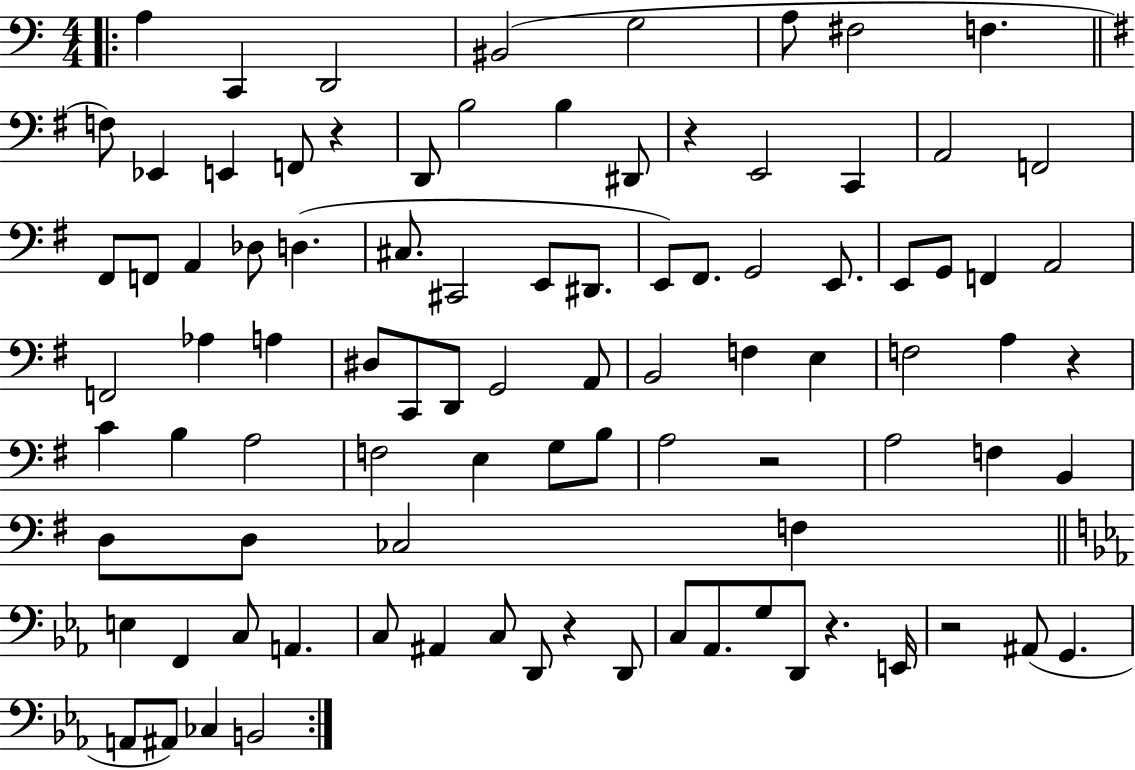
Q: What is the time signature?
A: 4/4